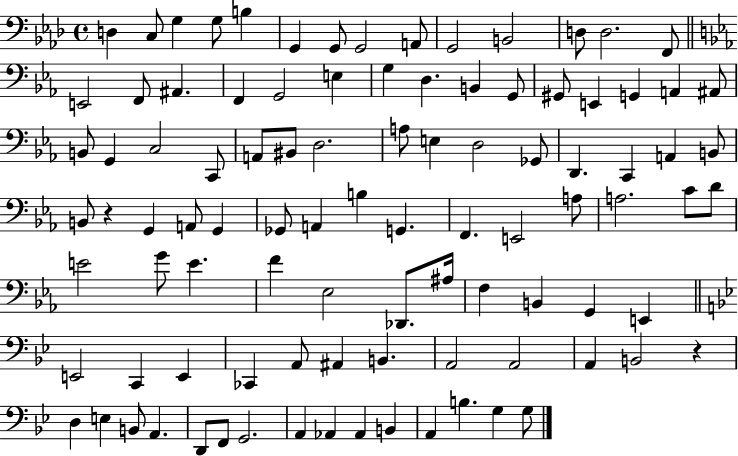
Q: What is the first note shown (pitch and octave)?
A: D3